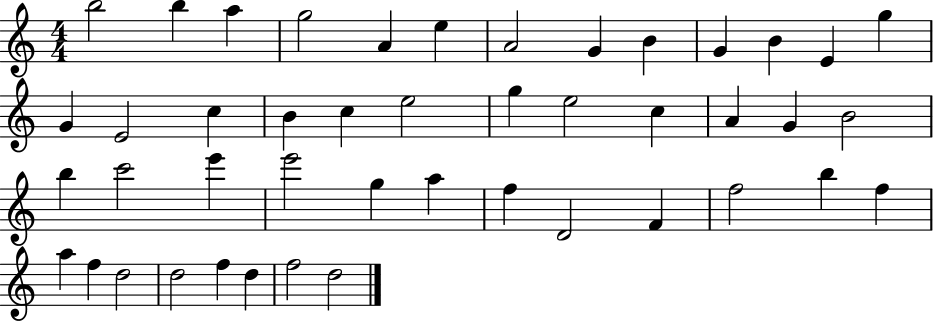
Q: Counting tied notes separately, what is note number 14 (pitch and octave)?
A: G4